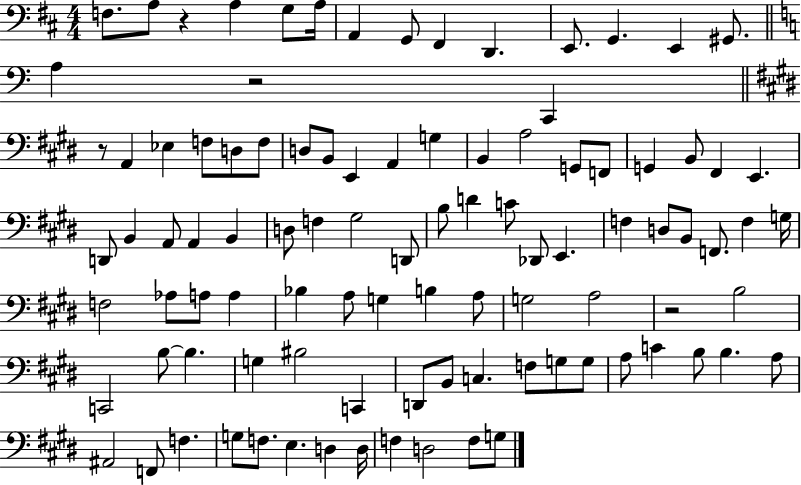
F3/e. A3/e R/q A3/q G3/e A3/s A2/q G2/e F#2/q D2/q. E2/e. G2/q. E2/q G#2/e. A3/q R/h C2/q R/e A2/q Eb3/q F3/e D3/e F3/e D3/e B2/e E2/q A2/q G3/q B2/q A3/h G2/e F2/e G2/q B2/e F#2/q E2/q. D2/e B2/q A2/e A2/q B2/q D3/e F3/q G#3/h D2/e B3/e D4/q C4/e Db2/e E2/q. F3/q D3/e B2/e F2/e. F3/q G3/s F3/h Ab3/e A3/e A3/q Bb3/q A3/e G3/q B3/q A3/e G3/h A3/h R/h B3/h C2/h B3/e B3/q. G3/q B#3/h C2/q D2/e B2/e C3/q. F3/e G3/e G3/e A3/e C4/q B3/e B3/q. A3/e A#2/h F2/e F3/q. G3/e F3/e. E3/q. D3/q D3/s F3/q D3/h F3/e G3/e